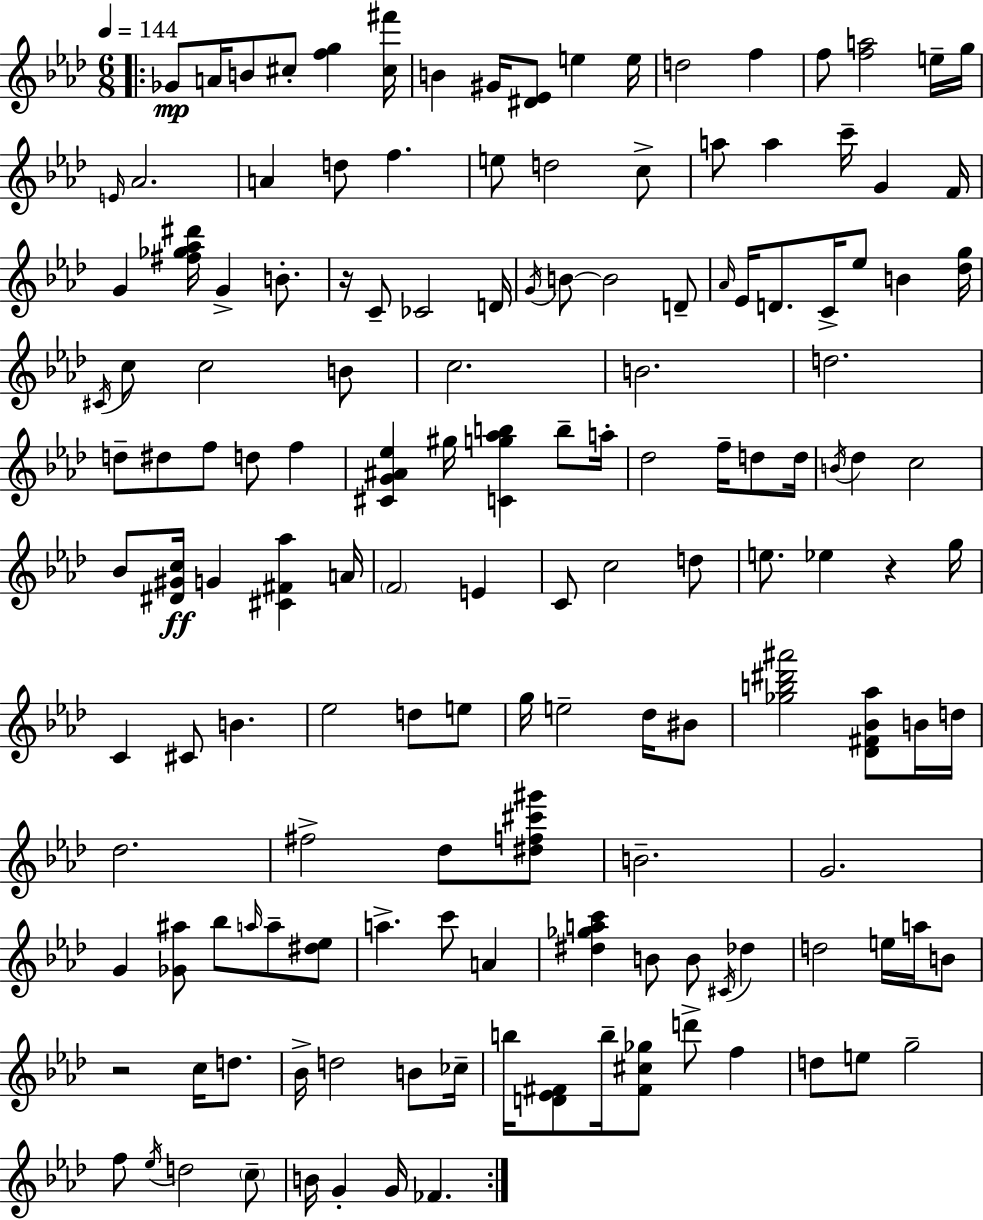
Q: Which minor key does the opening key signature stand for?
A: F minor